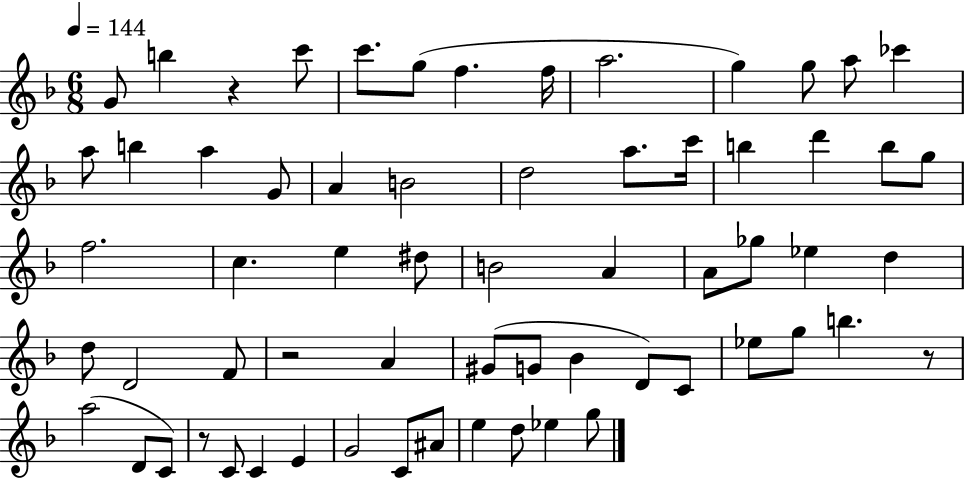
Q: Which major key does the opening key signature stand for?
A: F major